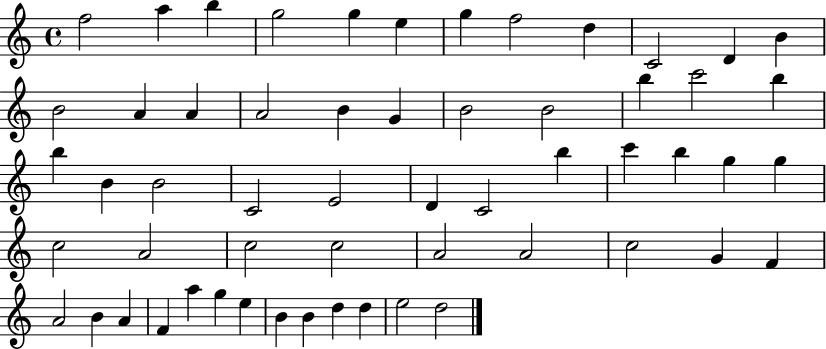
{
  \clef treble
  \time 4/4
  \defaultTimeSignature
  \key c \major
  f''2 a''4 b''4 | g''2 g''4 e''4 | g''4 f''2 d''4 | c'2 d'4 b'4 | \break b'2 a'4 a'4 | a'2 b'4 g'4 | b'2 b'2 | b''4 c'''2 b''4 | \break b''4 b'4 b'2 | c'2 e'2 | d'4 c'2 b''4 | c'''4 b''4 g''4 g''4 | \break c''2 a'2 | c''2 c''2 | a'2 a'2 | c''2 g'4 f'4 | \break a'2 b'4 a'4 | f'4 a''4 g''4 e''4 | b'4 b'4 d''4 d''4 | e''2 d''2 | \break \bar "|."
}